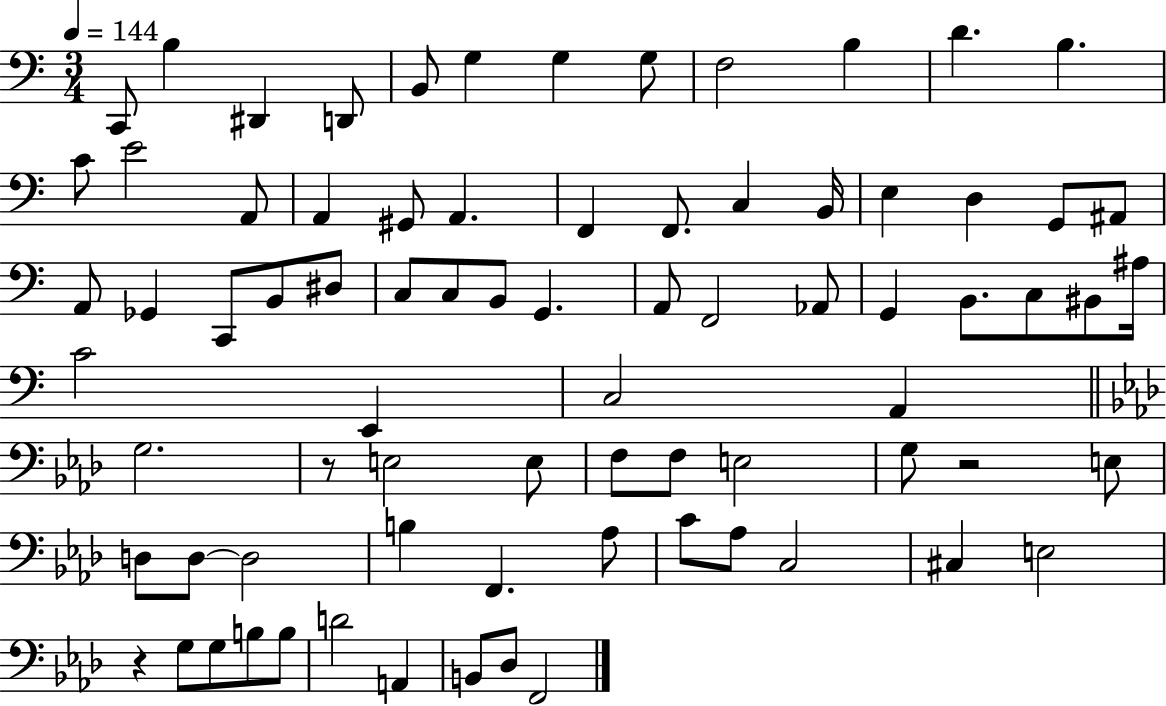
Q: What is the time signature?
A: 3/4